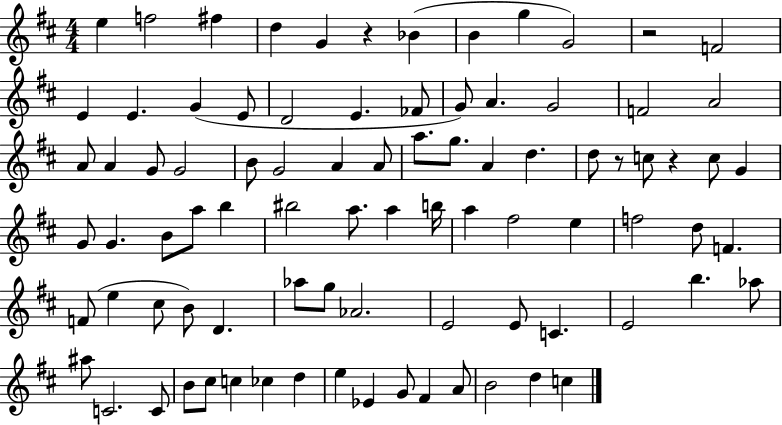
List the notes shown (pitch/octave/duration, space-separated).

E5/q F5/h F#5/q D5/q G4/q R/q Bb4/q B4/q G5/q G4/h R/h F4/h E4/q E4/q. G4/q E4/e D4/h E4/q. Fb4/e G4/e A4/q. G4/h F4/h A4/h A4/e A4/q G4/e G4/h B4/e G4/h A4/q A4/e A5/e. G5/e. A4/q D5/q. D5/e R/e C5/e R/q C5/e G4/q G4/e G4/q. B4/e A5/e B5/q B#5/h A5/e. A5/q B5/s A5/q F#5/h E5/q F5/h D5/e F4/q. F4/e E5/q C#5/e B4/e D4/q. Ab5/e G5/e Ab4/h. E4/h E4/e C4/q. E4/h B5/q. Ab5/e A#5/e C4/h. C4/e B4/e C#5/e C5/q Cb5/q D5/q E5/q Eb4/q G4/e F#4/q A4/e B4/h D5/q C5/q